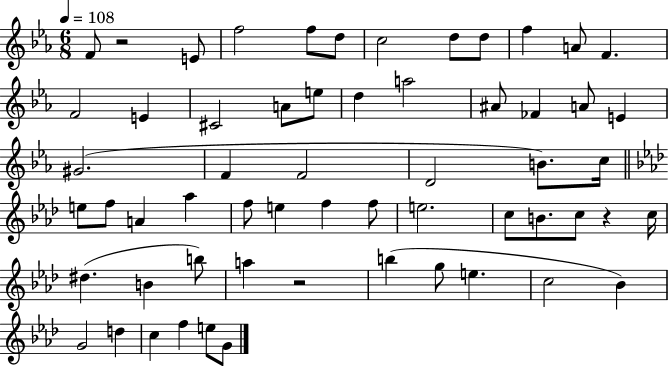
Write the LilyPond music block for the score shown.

{
  \clef treble
  \numericTimeSignature
  \time 6/8
  \key ees \major
  \tempo 4 = 108
  f'8 r2 e'8 | f''2 f''8 d''8 | c''2 d''8 d''8 | f''4 a'8 f'4. | \break f'2 e'4 | cis'2 a'8 e''8 | d''4 a''2 | ais'8 fes'4 a'8 e'4 | \break gis'2.( | f'4 f'2 | d'2 b'8.) c''16 | \bar "||" \break \key aes \major e''8 f''8 a'4 aes''4 | f''8 e''4 f''4 f''8 | e''2. | c''8 b'8. c''8 r4 c''16 | \break dis''4.( b'4 b''8) | a''4 r2 | b''4( g''8 e''4. | c''2 bes'4) | \break g'2 d''4 | c''4 f''4 e''8 g'8 | \bar "|."
}